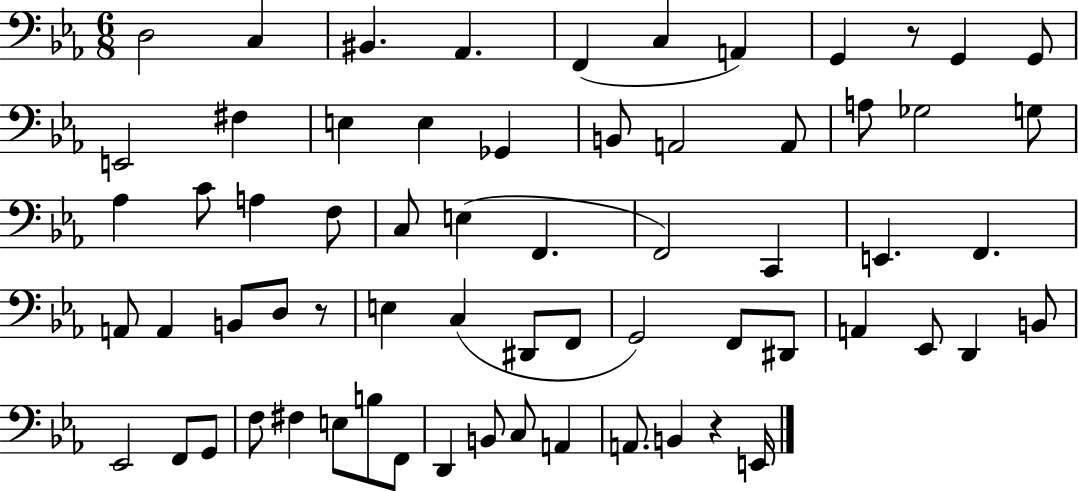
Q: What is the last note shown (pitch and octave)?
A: E2